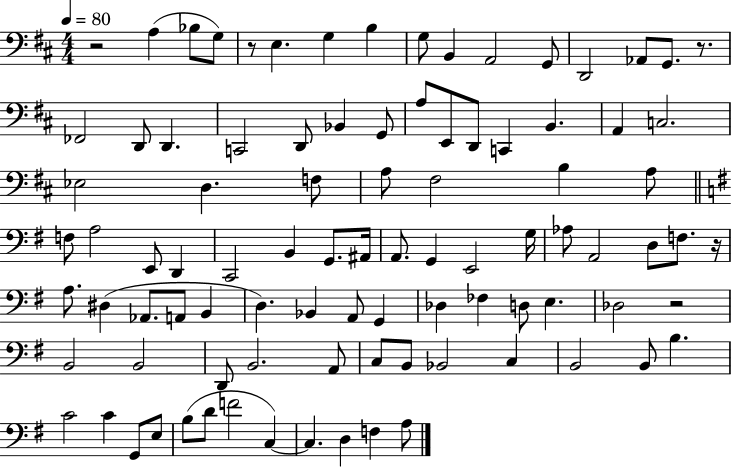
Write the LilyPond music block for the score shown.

{
  \clef bass
  \numericTimeSignature
  \time 4/4
  \key d \major
  \tempo 4 = 80
  r2 a4( bes8 g8) | r8 e4. g4 b4 | g8 b,4 a,2 g,8 | d,2 aes,8 g,8. r8. | \break fes,2 d,8 d,4. | c,2 d,8 bes,4 g,8 | a8 e,8 d,8 c,4 b,4. | a,4 c2. | \break ees2 d4. f8 | a8 fis2 b4 a8 | \bar "||" \break \key g \major f8 a2 e,8 d,4 | c,2 b,4 g,8. ais,16 | a,8. g,4 e,2 g16 | aes8 a,2 d8 f8. r16 | \break a8. dis4( aes,8. a,8 b,4 | d4.) bes,4 a,8 g,4 | des4 fes4 d8 e4. | des2 r2 | \break b,2 b,2 | d,8 b,2. a,8 | c8 b,8 bes,2 c4 | b,2 b,8 b4. | \break c'2 c'4 g,8 e8 | b8( d'8 f'2 c4~) | c4. d4 f4 a8 | \bar "|."
}